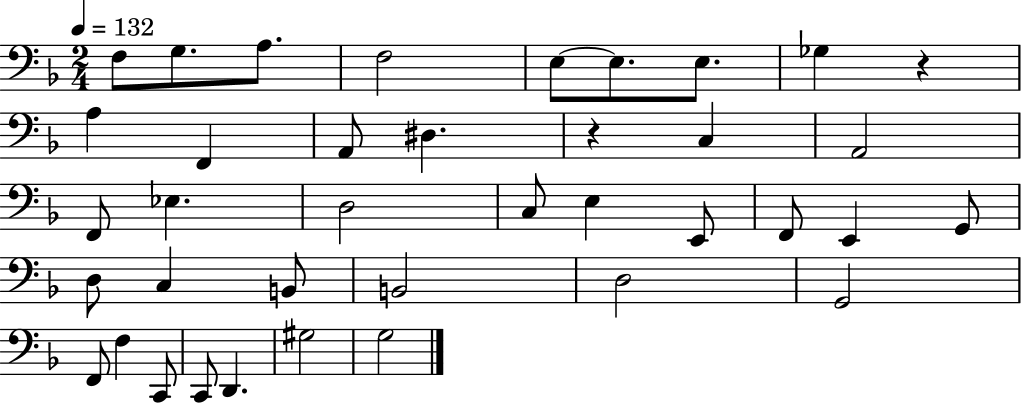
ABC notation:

X:1
T:
M:2/4
L:1/8
Q:1/4=132
K:F clef=bass
F, G,3/2 A,3/2 | F,4 | E,- E,3/2 E,3/2 | _G,2 z2 |
A,2 F,,2 | A,, ^D,3 | z2 C,2 | A,,4 |
F,, _E,3 | D,4 | C, E,2 E,, | F,, E,,2 G,, |
D, C,2 =B,, | =B,,4 | D,4 | G,,4 |
F,, F,2 C,, | C,, D,,3 | ^G,4 | G,4 |]